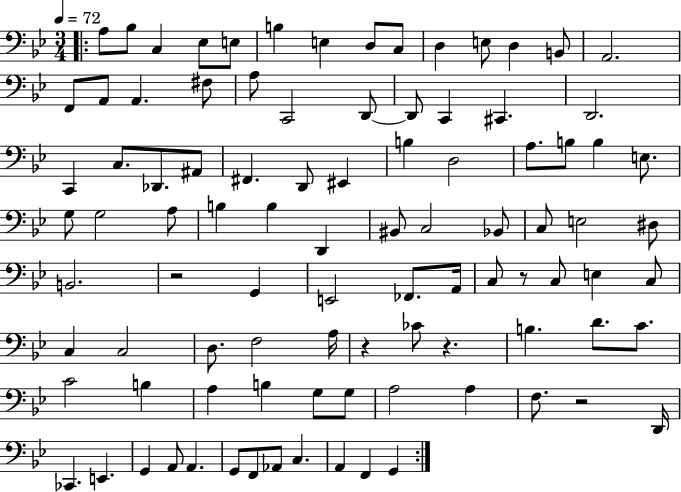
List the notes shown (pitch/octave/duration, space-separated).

A3/e Bb3/e C3/q Eb3/e E3/e B3/q E3/q D3/e C3/e D3/q E3/e D3/q B2/e A2/h. F2/e A2/e A2/q. F#3/e A3/e C2/h D2/e D2/e C2/q C#2/q. D2/h. C2/q C3/e. Db2/e. A#2/e F#2/q. D2/e E#2/q B3/q D3/h A3/e. B3/e B3/q E3/e. G3/e G3/h A3/e B3/q B3/q D2/q B#2/e C3/h Bb2/e C3/e E3/h D#3/e B2/h. R/h G2/q E2/h Fb2/e. A2/s C3/e R/e C3/e E3/q C3/e C3/q C3/h D3/e. F3/h A3/s R/q Cb4/e R/q. B3/q. D4/e. C4/e. C4/h B3/q A3/q B3/q G3/e G3/e A3/h A3/q F3/e. R/h D2/s Cb2/q. E2/q. G2/q A2/e A2/q. G2/e F2/e Ab2/e C3/q. A2/q F2/q G2/q